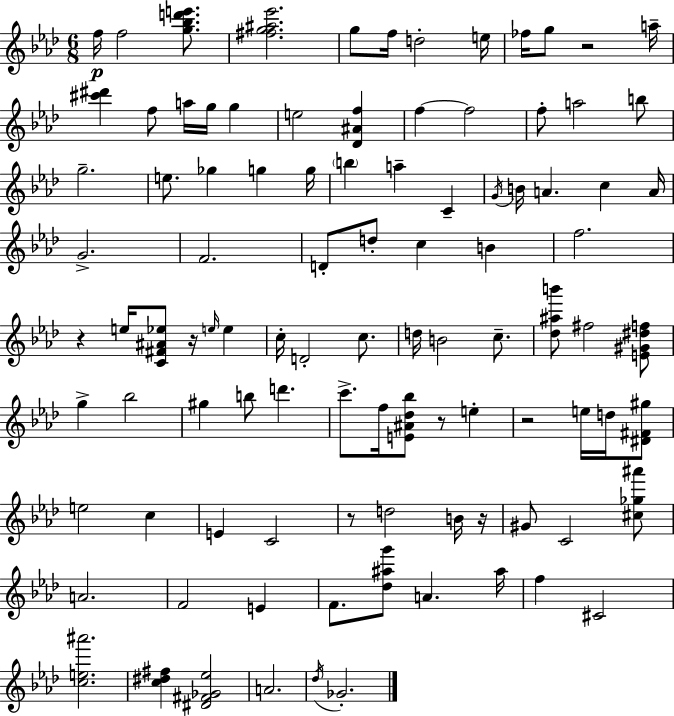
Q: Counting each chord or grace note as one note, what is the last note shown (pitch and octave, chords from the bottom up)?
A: Gb4